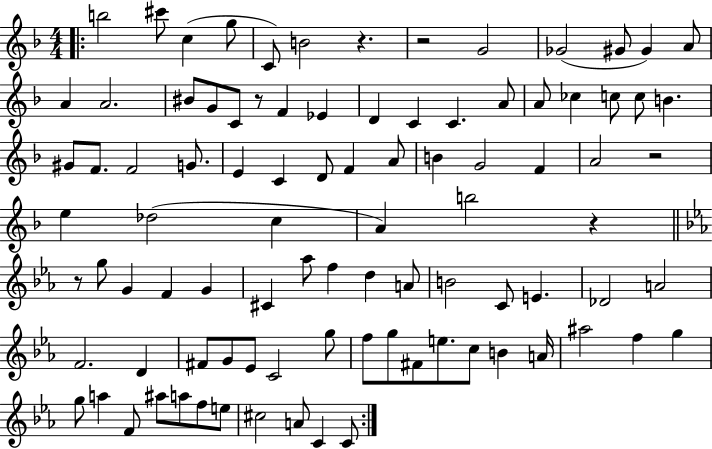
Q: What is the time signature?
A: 4/4